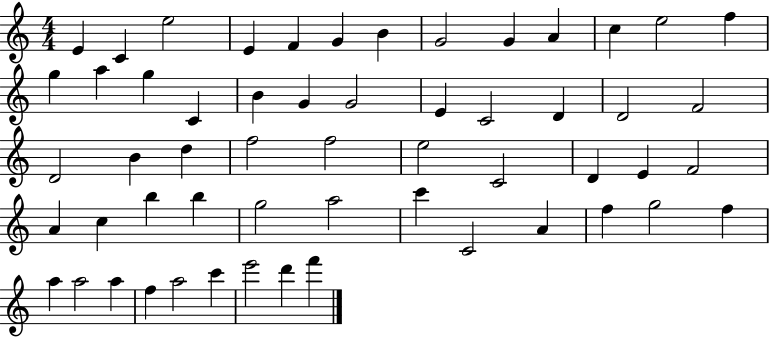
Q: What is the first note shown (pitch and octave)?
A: E4